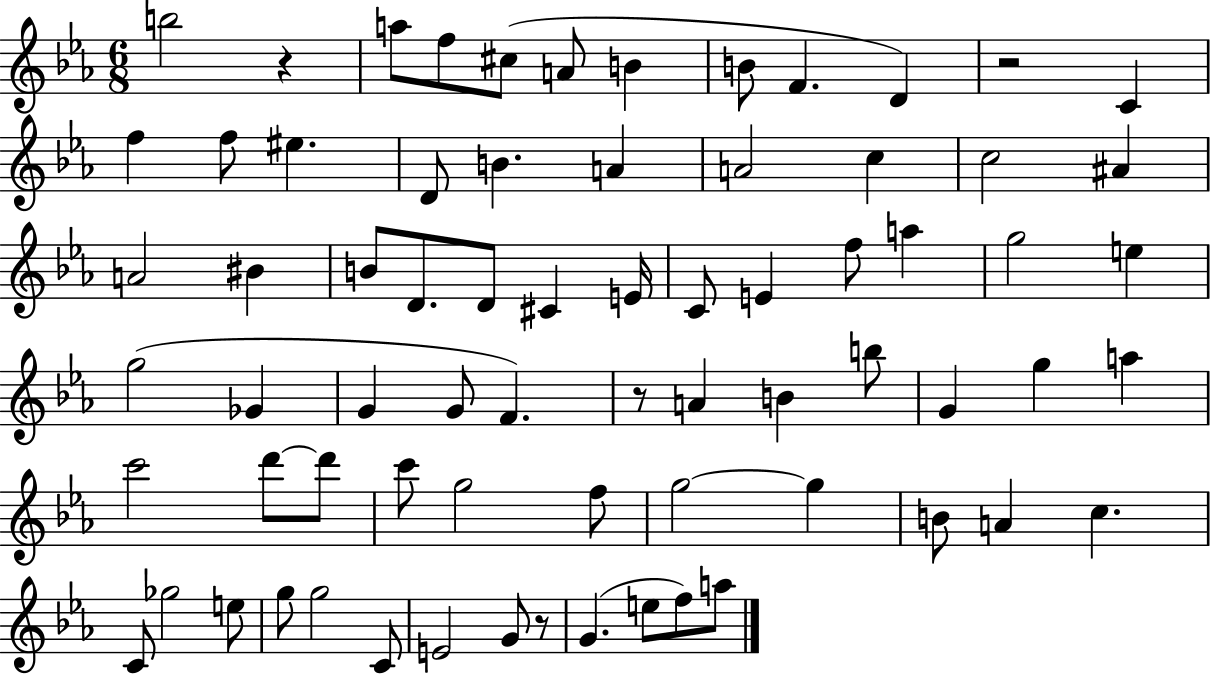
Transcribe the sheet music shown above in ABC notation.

X:1
T:
M:6/8
L:1/8
K:Eb
=b4 z2 | =a f (^c =A =B2 | =B F3 D2) | z4 C2 |
f2 f ^e3 | D =B3 =A2 | =A4 c2 | c4 ^A2 |
=A4 ^B2 | =B D3/2 D ^C2 =E/2 | C =E2 f =a2 | g4 =e2 |
(g4 _G2 | G2 G F3) | z =A2 =B2 =b | G2 g2 =a2 |
c'4 d'- d' | c' g4 f | g4- g2 | =B =A2 c3 |
C _g4 =e | g g4 C | =E4 G z | (G3 =e f) =a |]